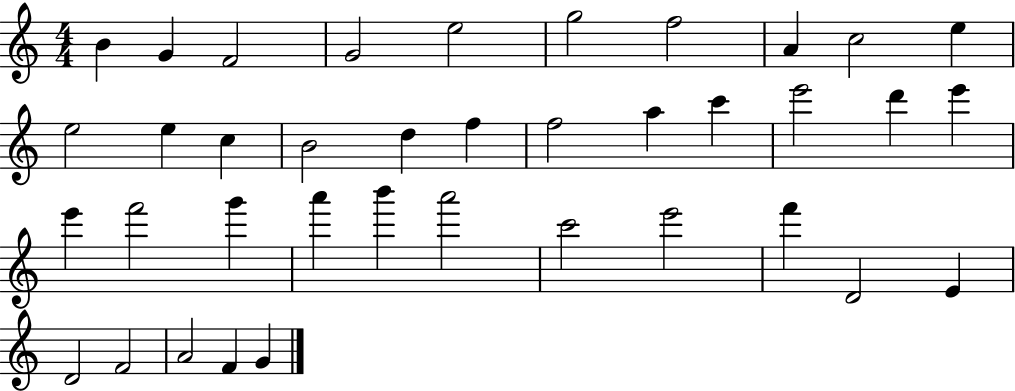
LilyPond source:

{
  \clef treble
  \numericTimeSignature
  \time 4/4
  \key c \major
  b'4 g'4 f'2 | g'2 e''2 | g''2 f''2 | a'4 c''2 e''4 | \break e''2 e''4 c''4 | b'2 d''4 f''4 | f''2 a''4 c'''4 | e'''2 d'''4 e'''4 | \break e'''4 f'''2 g'''4 | a'''4 b'''4 a'''2 | c'''2 e'''2 | f'''4 d'2 e'4 | \break d'2 f'2 | a'2 f'4 g'4 | \bar "|."
}